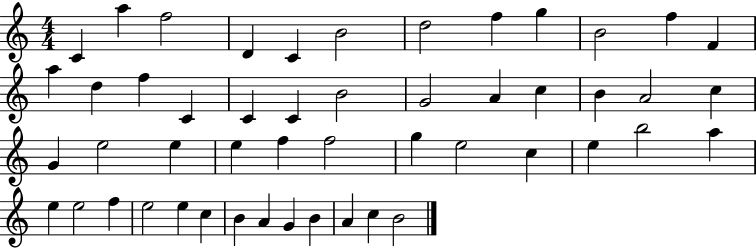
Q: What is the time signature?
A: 4/4